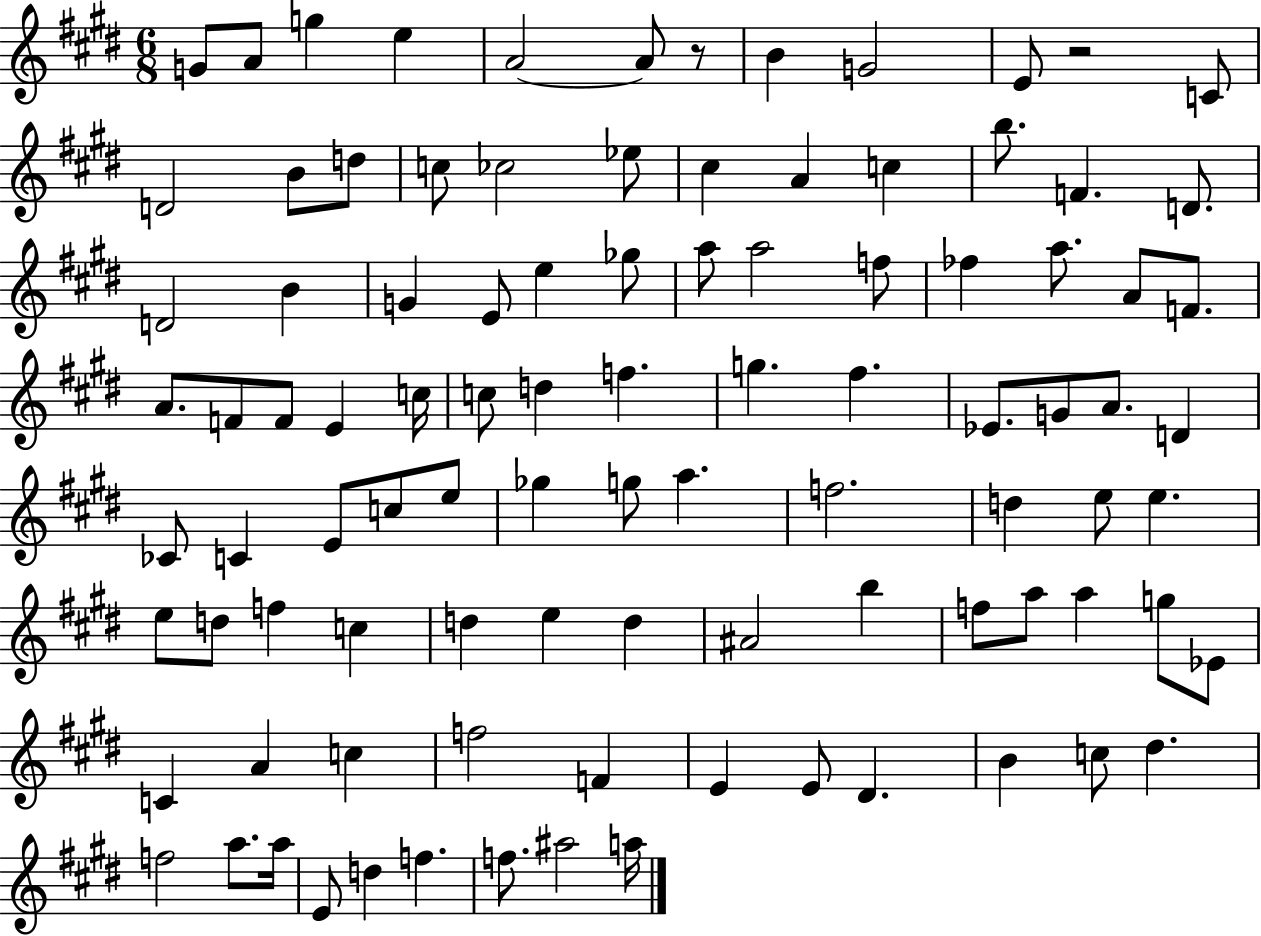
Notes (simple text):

G4/e A4/e G5/q E5/q A4/h A4/e R/e B4/q G4/h E4/e R/h C4/e D4/h B4/e D5/e C5/e Cb5/h Eb5/e C#5/q A4/q C5/q B5/e. F4/q. D4/e. D4/h B4/q G4/q E4/e E5/q Gb5/e A5/e A5/h F5/e Fb5/q A5/e. A4/e F4/e. A4/e. F4/e F4/e E4/q C5/s C5/e D5/q F5/q. G5/q. F#5/q. Eb4/e. G4/e A4/e. D4/q Cb4/e C4/q E4/e C5/e E5/e Gb5/q G5/e A5/q. F5/h. D5/q E5/e E5/q. E5/e D5/e F5/q C5/q D5/q E5/q D5/q A#4/h B5/q F5/e A5/e A5/q G5/e Eb4/e C4/q A4/q C5/q F5/h F4/q E4/q E4/e D#4/q. B4/q C5/e D#5/q. F5/h A5/e. A5/s E4/e D5/q F5/q. F5/e. A#5/h A5/s